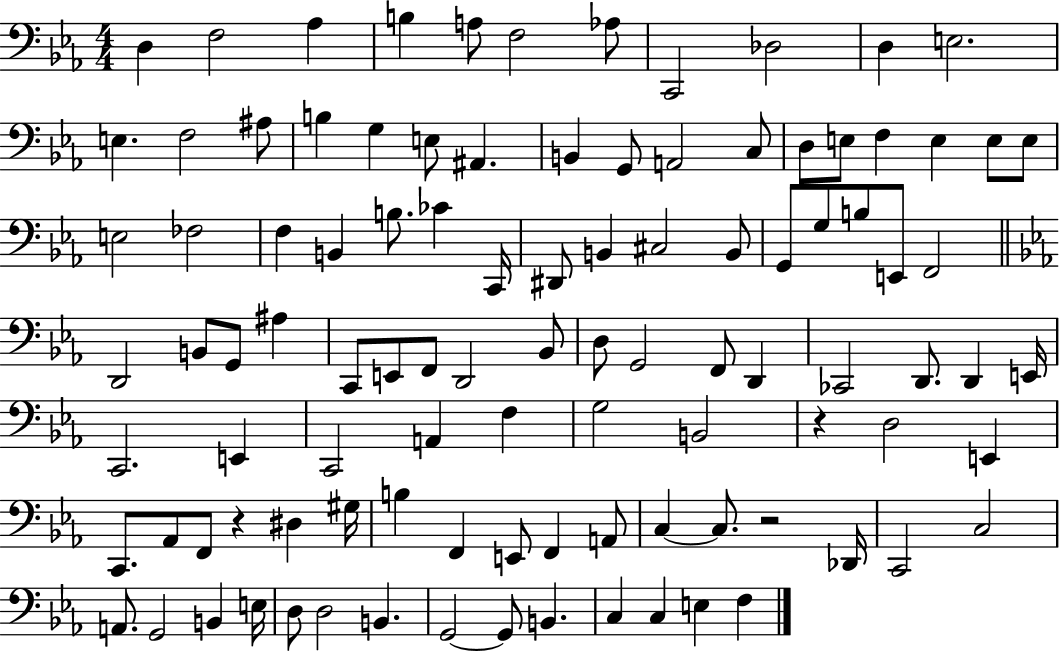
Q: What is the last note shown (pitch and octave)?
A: F3